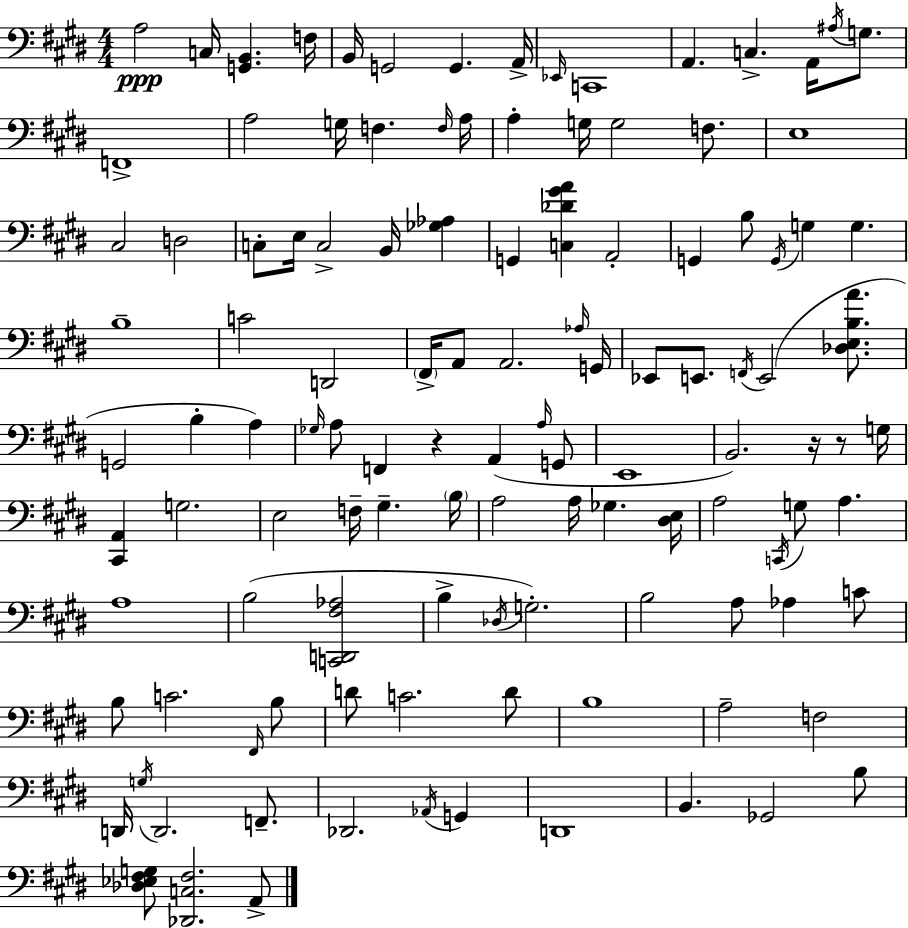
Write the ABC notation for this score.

X:1
T:
M:4/4
L:1/8
K:E clef=bass
!ppp!A,4 =C,/2 [=G,,B,,]3 =F,/2 | B,,/2 =G,,4 =G,,3 !accent!A,,/2 | {_E,,/2} =C,,8 | A,,3 !accent!=C,3 A,,/2 {/^A,/2} =G,3/2 |
!accent!=F,,8 | A,4 =G,/2 =F,3 {=F,/2} A,/2 | .A,2 =G,/2 =G,4 =F,3/2 | E,8 |
C,4 =D,4 | .=C, E,/2 !accent!=C,4 B,,/2 [_G,_A,]2 | =G,,2 [=C,_D^GA]2 .A,,4 | =G,,2 B, {/=G,,/2} =G,2 =G,3 |
!tenuto!B,8 | =C4 =D,,4 | !accent!F,,/2 A,, A,,6 {_A,/2} =G,,/2 | _E,, =E,,3/2 {/=F,,/2} (=E,,4 [_D,=E,B,A]3/2 |
=G,,4 .B,2 A,2) | {_G,/2} A, =F,,2 z2 (A,,2 {A,/2} =G,, | E,,8 | B,,6) z/2 z =G,/2 |
[C,,A,,]2 =G,6 | E,4 !tenuto!=F,/2 !tenuto!G,3 B,/2 | A,4 A,/2 _G,3 [D,E,]/2 | A,4 {/=C,,/2} =G, A,3 |
A,8 | (B,4 [=C,,=D,,F,_A,]4 | !accent!B,2 {/_D,/2} .=G,6) | B,4 A, _A,2 =C |
B, =C6 {F,,/2} B, | =D =C6 =D | B,8 | !tenuto!A,4 =F,4 |
=D,,/2 {/=G,/2} =D,,6 !tenuto!=F,,3/2 | _D,,6 {/_A,,/2} =G,,2 | =D,,8 | B,,3 _G,,4 B, |
[_D,_E,F,=G,] [_D,,=C,F,]6 !accent!A,, |]